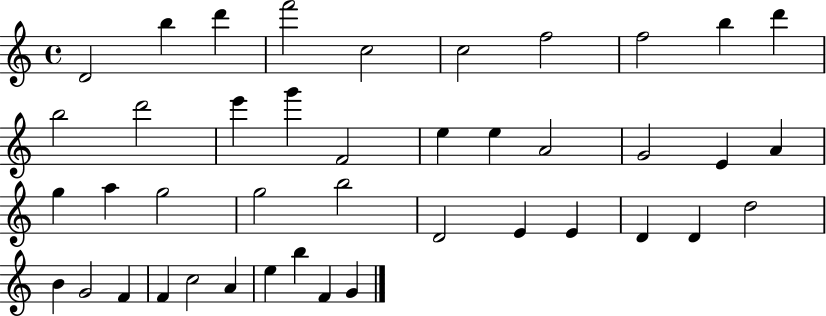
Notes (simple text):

D4/h B5/q D6/q F6/h C5/h C5/h F5/h F5/h B5/q D6/q B5/h D6/h E6/q G6/q F4/h E5/q E5/q A4/h G4/h E4/q A4/q G5/q A5/q G5/h G5/h B5/h D4/h E4/q E4/q D4/q D4/q D5/h B4/q G4/h F4/q F4/q C5/h A4/q E5/q B5/q F4/q G4/q